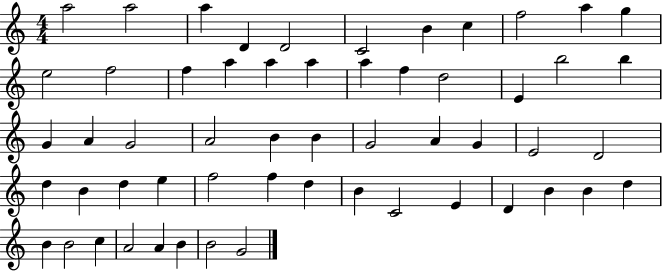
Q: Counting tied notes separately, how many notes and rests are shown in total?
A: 56